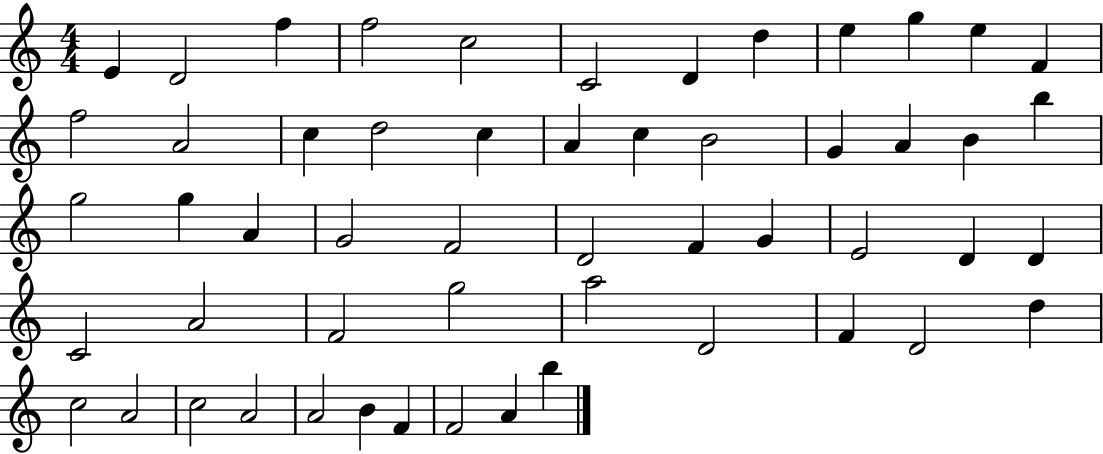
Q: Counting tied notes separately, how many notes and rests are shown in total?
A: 54